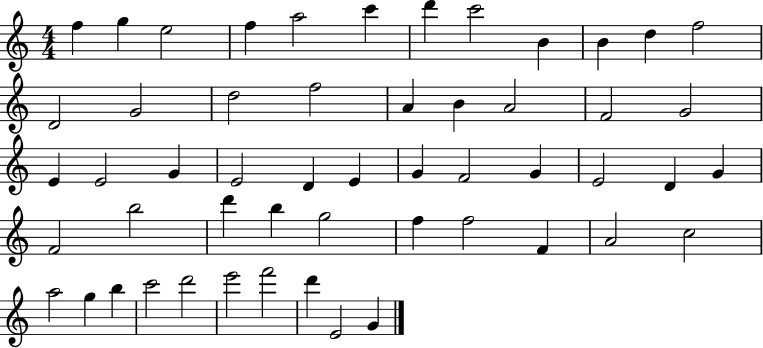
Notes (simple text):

F5/q G5/q E5/h F5/q A5/h C6/q D6/q C6/h B4/q B4/q D5/q F5/h D4/h G4/h D5/h F5/h A4/q B4/q A4/h F4/h G4/h E4/q E4/h G4/q E4/h D4/q E4/q G4/q F4/h G4/q E4/h D4/q G4/q F4/h B5/h D6/q B5/q G5/h F5/q F5/h F4/q A4/h C5/h A5/h G5/q B5/q C6/h D6/h E6/h F6/h D6/q E4/h G4/q